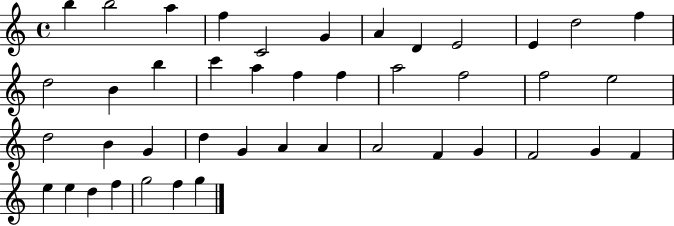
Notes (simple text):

B5/q B5/h A5/q F5/q C4/h G4/q A4/q D4/q E4/h E4/q D5/h F5/q D5/h B4/q B5/q C6/q A5/q F5/q F5/q A5/h F5/h F5/h E5/h D5/h B4/q G4/q D5/q G4/q A4/q A4/q A4/h F4/q G4/q F4/h G4/q F4/q E5/q E5/q D5/q F5/q G5/h F5/q G5/q